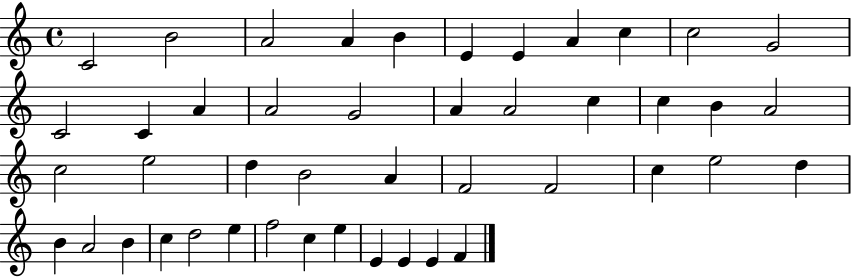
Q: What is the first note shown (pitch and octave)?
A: C4